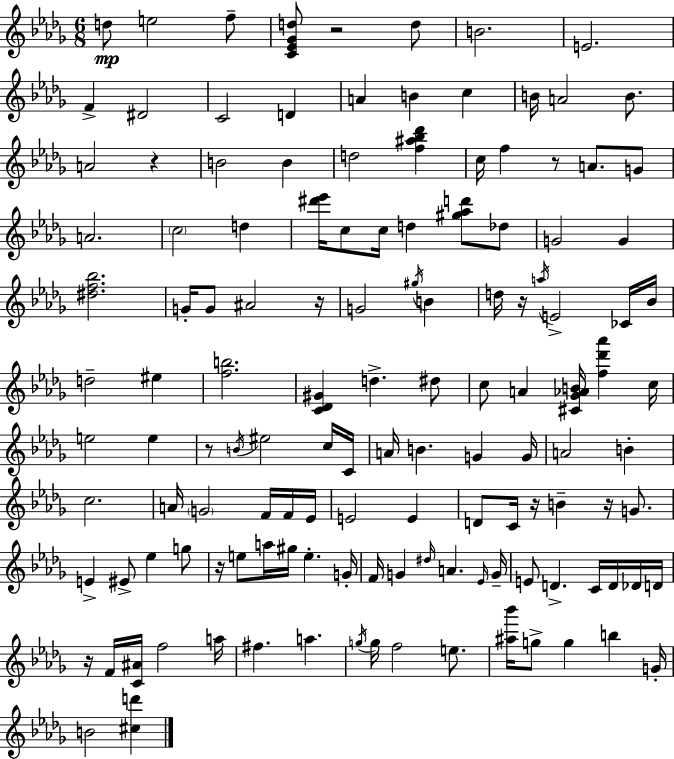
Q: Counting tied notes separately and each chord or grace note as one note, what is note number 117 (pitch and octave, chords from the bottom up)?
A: G5